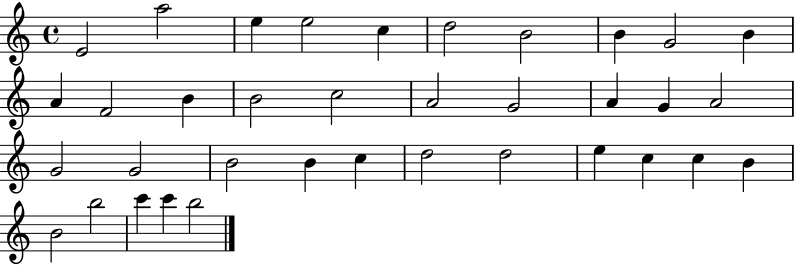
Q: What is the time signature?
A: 4/4